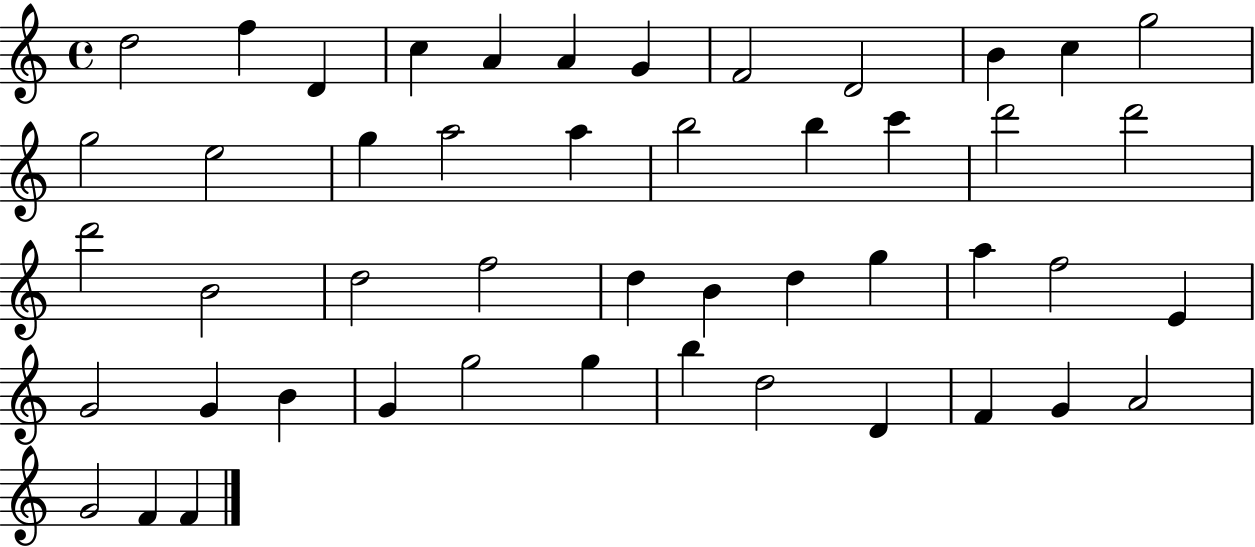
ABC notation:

X:1
T:
M:C
L:1/8
K:C
d4 f2 D2 | c2 A2 A2 G2 | F4 D4 | B2 c2 g4 |
g4 e4 | g2 a4 a2 | b4 b2 c'2 | d'4 d'4 |
d'4 B4 | d4 f4 | d2 B2 d2 g2 | a2 f4 E2 |
G4 G2 B2 | G2 g4 g2 | b2 d4 D2 | F2 G2 A4 |
G4 F2 F2 |]